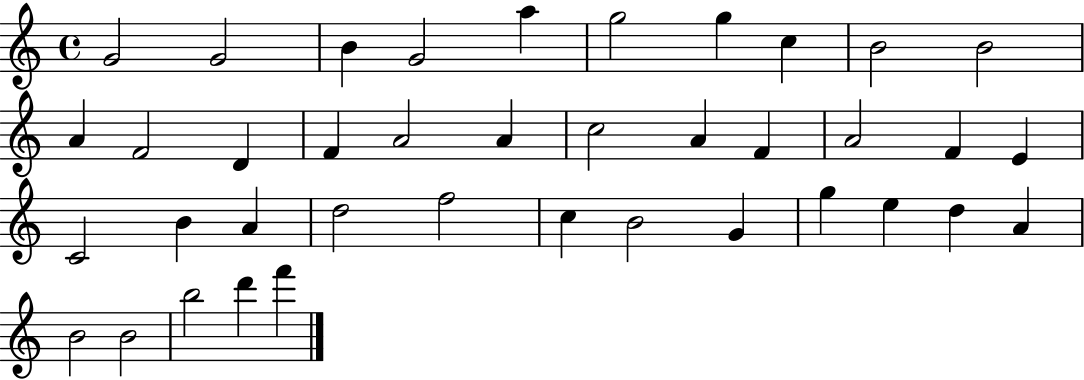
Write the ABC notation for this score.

X:1
T:
M:C
L:1/8
K:C
G4 G4 | B2 G4 a2 | g4 g2 c2 | B4 B4 |
A2 F4 D2 | F2 A4 A2 | c4 A2 F2 | A4 F2 E2 |
C4 B2 A2 | d4 f4 | c2 B4 G2 | g2 e2 d2 A2 |
B4 B4 | b4 d'2 f'2 |]